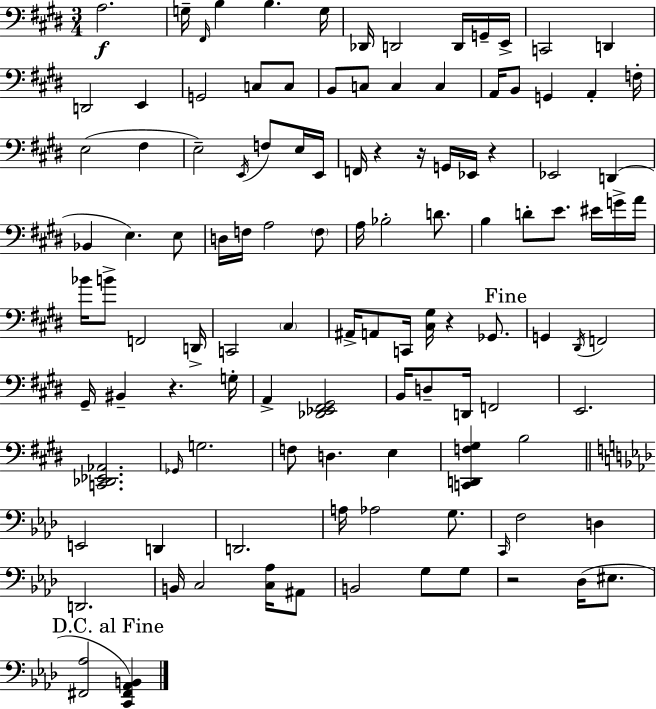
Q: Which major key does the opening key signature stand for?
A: E major